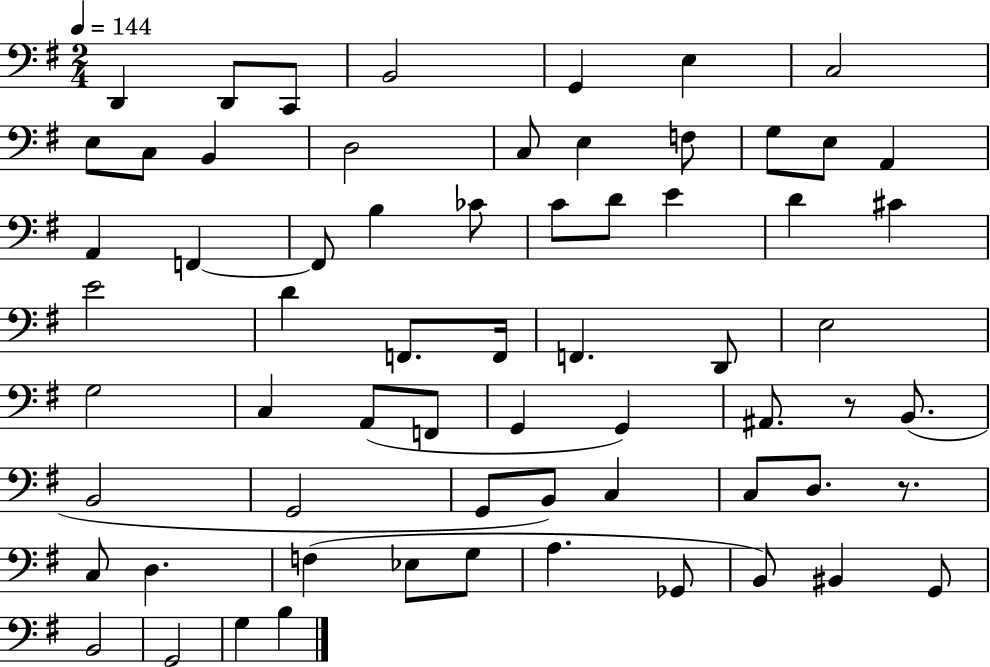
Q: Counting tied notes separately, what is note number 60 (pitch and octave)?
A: B2